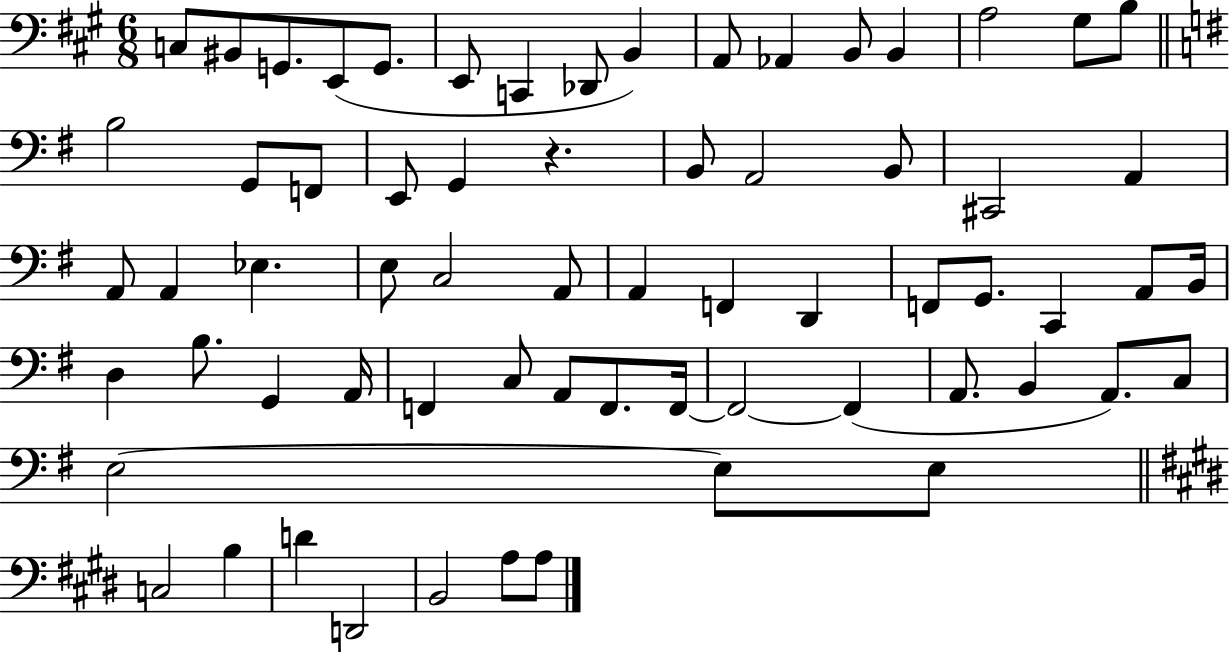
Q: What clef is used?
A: bass